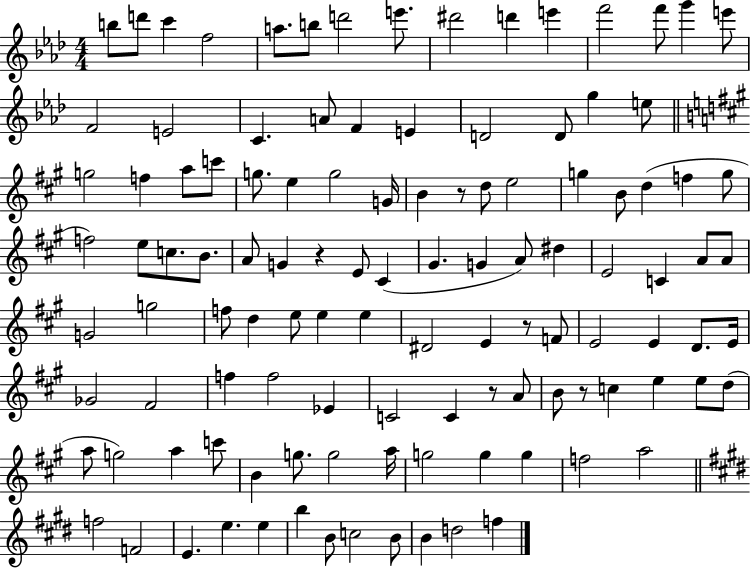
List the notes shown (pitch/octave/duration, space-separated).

B5/e D6/e C6/q F5/h A5/e. B5/e D6/h E6/e. D#6/h D6/q E6/q F6/h F6/e G6/q E6/e F4/h E4/h C4/q. A4/e F4/q E4/q D4/h D4/e G5/q E5/e G5/h F5/q A5/e C6/e G5/e. E5/q G5/h G4/s B4/q R/e D5/e E5/h G5/q B4/e D5/q F5/q G5/e F5/h E5/e C5/e. B4/e. A4/e G4/q R/q E4/e C#4/q G#4/q. G4/q A4/e D#5/q E4/h C4/q A4/e A4/e G4/h G5/h F5/e D5/q E5/e E5/q E5/q D#4/h E4/q R/e F4/e E4/h E4/q D4/e. E4/s Gb4/h F#4/h F5/q F5/h Eb4/q C4/h C4/q R/e A4/e B4/e R/e C5/q E5/q E5/e D5/e A5/e G5/h A5/q C6/e B4/q G5/e. G5/h A5/s G5/h G5/q G5/q F5/h A5/h F5/h F4/h E4/q. E5/q. E5/q B5/q B4/e C5/h B4/e B4/q D5/h F5/q